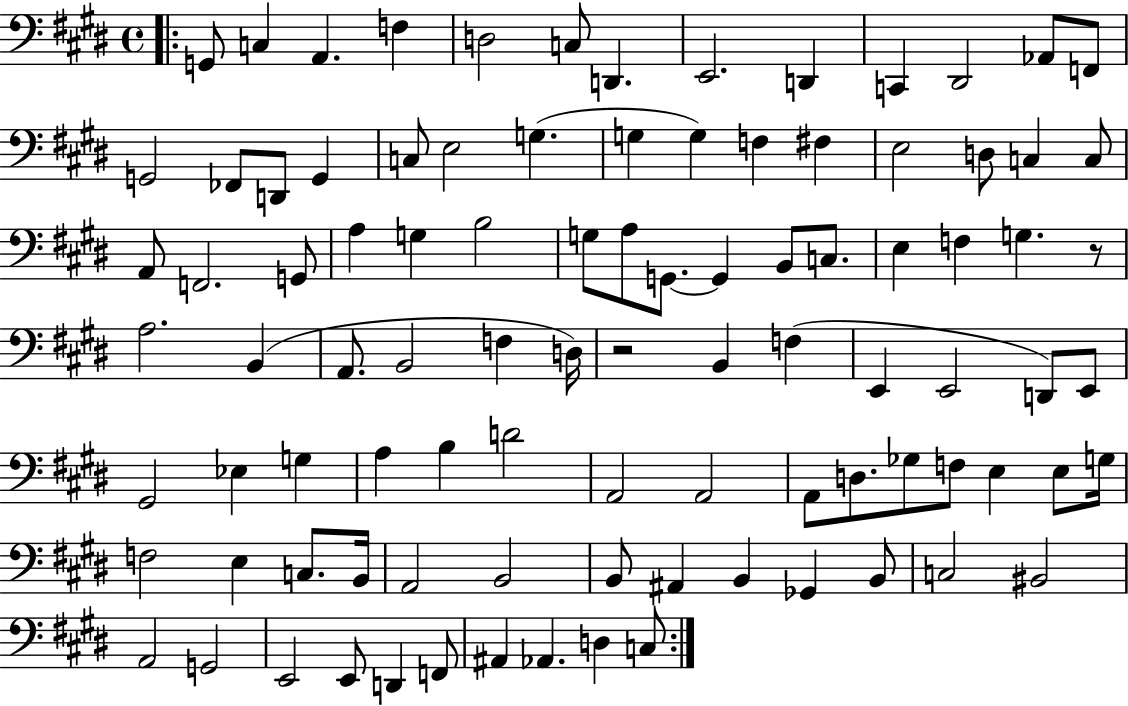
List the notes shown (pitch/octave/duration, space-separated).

G2/e C3/q A2/q. F3/q D3/h C3/e D2/q. E2/h. D2/q C2/q D#2/h Ab2/e F2/e G2/h Fb2/e D2/e G2/q C3/e E3/h G3/q. G3/q G3/q F3/q F#3/q E3/h D3/e C3/q C3/e A2/e F2/h. G2/e A3/q G3/q B3/h G3/e A3/e G2/e. G2/q B2/e C3/e. E3/q F3/q G3/q. R/e A3/h. B2/q A2/e. B2/h F3/q D3/s R/h B2/q F3/q E2/q E2/h D2/e E2/e G#2/h Eb3/q G3/q A3/q B3/q D4/h A2/h A2/h A2/e D3/e. Gb3/e F3/e E3/q E3/e G3/s F3/h E3/q C3/e. B2/s A2/h B2/h B2/e A#2/q B2/q Gb2/q B2/e C3/h B#2/h A2/h G2/h E2/h E2/e D2/q F2/e A#2/q Ab2/q. D3/q C3/e